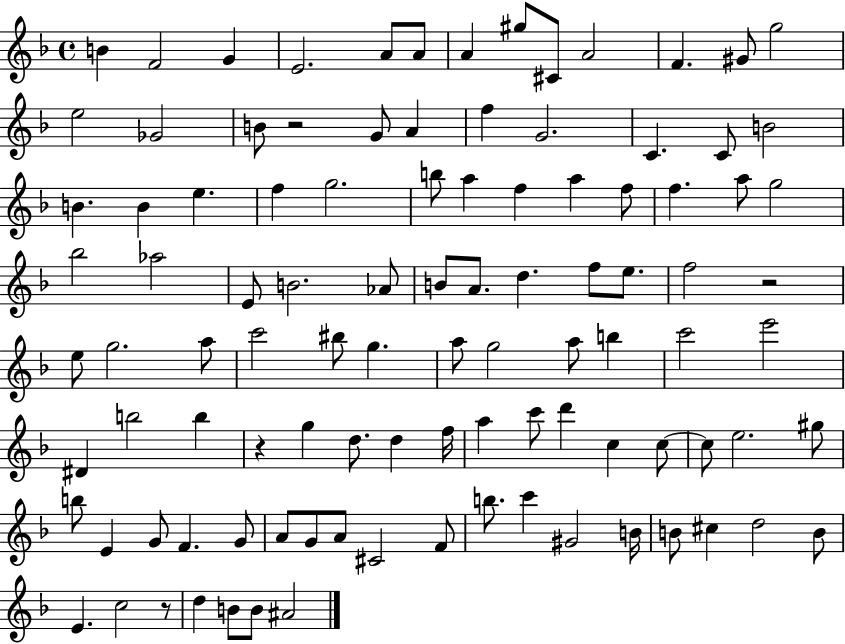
{
  \clef treble
  \time 4/4
  \defaultTimeSignature
  \key f \major
  b'4 f'2 g'4 | e'2. a'8 a'8 | a'4 gis''8 cis'8 a'2 | f'4. gis'8 g''2 | \break e''2 ges'2 | b'8 r2 g'8 a'4 | f''4 g'2. | c'4. c'8 b'2 | \break b'4. b'4 e''4. | f''4 g''2. | b''8 a''4 f''4 a''4 f''8 | f''4. a''8 g''2 | \break bes''2 aes''2 | e'8 b'2. aes'8 | b'8 a'8. d''4. f''8 e''8. | f''2 r2 | \break e''8 g''2. a''8 | c'''2 bis''8 g''4. | a''8 g''2 a''8 b''4 | c'''2 e'''2 | \break dis'4 b''2 b''4 | r4 g''4 d''8. d''4 f''16 | a''4 c'''8 d'''4 c''4 c''8~ | c''8 e''2. gis''8 | \break b''8 e'4 g'8 f'4. g'8 | a'8 g'8 a'8 cis'2 f'8 | b''8. c'''4 gis'2 b'16 | b'8 cis''4 d''2 b'8 | \break e'4. c''2 r8 | d''4 b'8 b'8 ais'2 | \bar "|."
}